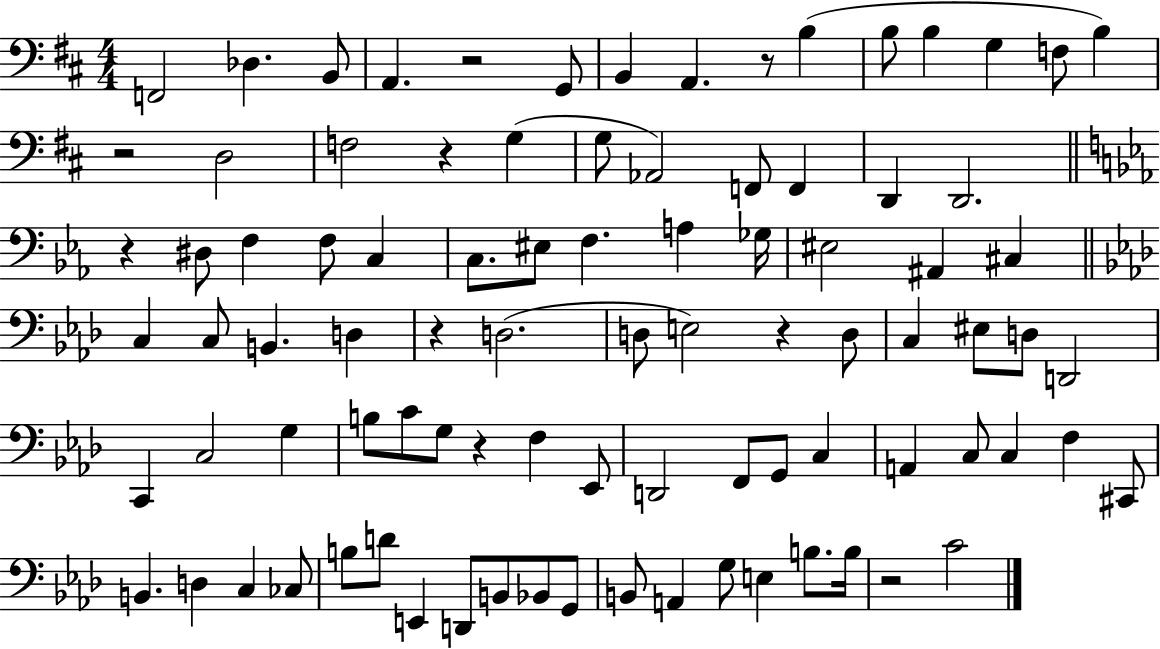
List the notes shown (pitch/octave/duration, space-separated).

F2/h Db3/q. B2/e A2/q. R/h G2/e B2/q A2/q. R/e B3/q B3/e B3/q G3/q F3/e B3/q R/h D3/h F3/h R/q G3/q G3/e Ab2/h F2/e F2/q D2/q D2/h. R/q D#3/e F3/q F3/e C3/q C3/e. E#3/e F3/q. A3/q Gb3/s E#3/h A#2/q C#3/q C3/q C3/e B2/q. D3/q R/q D3/h. D3/e E3/h R/q D3/e C3/q E#3/e D3/e D2/h C2/q C3/h G3/q B3/e C4/e G3/e R/q F3/q Eb2/e D2/h F2/e G2/e C3/q A2/q C3/e C3/q F3/q C#2/e B2/q. D3/q C3/q Cb3/e B3/e D4/e E2/q D2/e B2/e Bb2/e G2/e B2/e A2/q G3/e E3/q B3/e. B3/s R/h C4/h